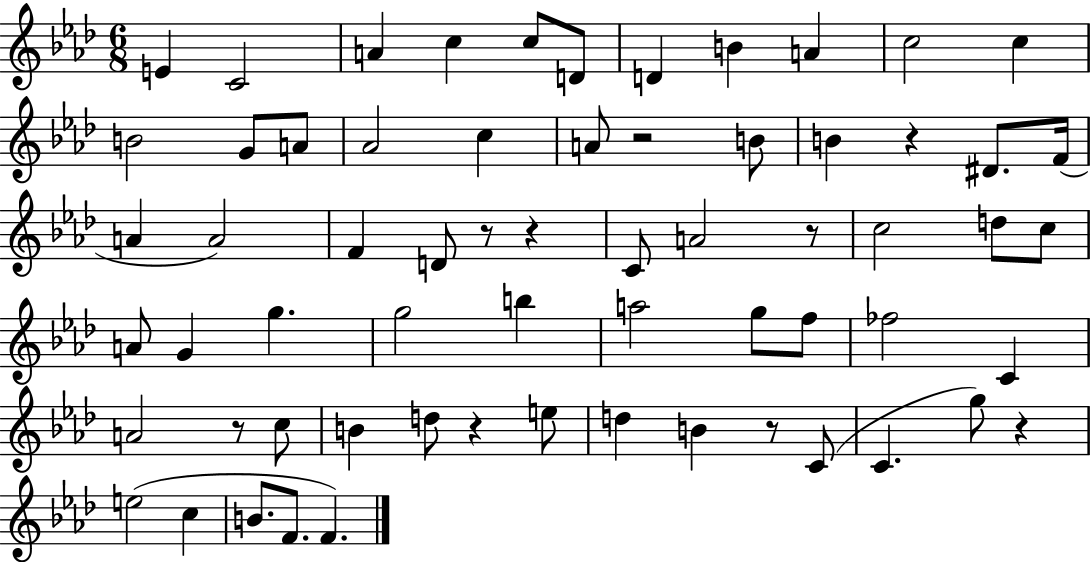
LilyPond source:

{
  \clef treble
  \numericTimeSignature
  \time 6/8
  \key aes \major
  e'4 c'2 | a'4 c''4 c''8 d'8 | d'4 b'4 a'4 | c''2 c''4 | \break b'2 g'8 a'8 | aes'2 c''4 | a'8 r2 b'8 | b'4 r4 dis'8. f'16( | \break a'4 a'2) | f'4 d'8 r8 r4 | c'8 a'2 r8 | c''2 d''8 c''8 | \break a'8 g'4 g''4. | g''2 b''4 | a''2 g''8 f''8 | fes''2 c'4 | \break a'2 r8 c''8 | b'4 d''8 r4 e''8 | d''4 b'4 r8 c'8( | c'4. g''8) r4 | \break e''2( c''4 | b'8. f'8. f'4.) | \bar "|."
}